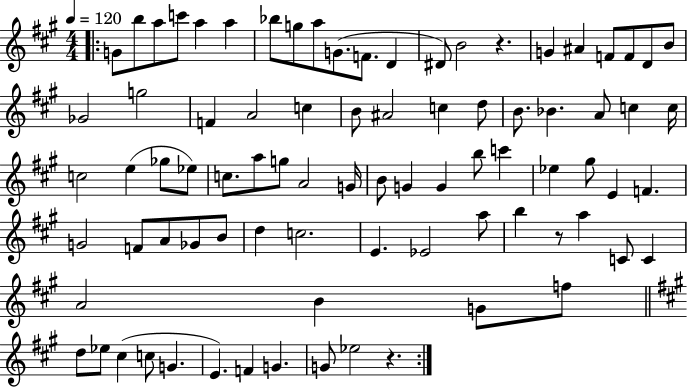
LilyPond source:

{
  \clef treble
  \numericTimeSignature
  \time 4/4
  \key a \major
  \tempo 4 = 120
  \repeat volta 2 { \bar ".|:" g'8 b''8 a''8 c'''8 a''4 a''4 | bes''8 g''8 a''8 g'8.( f'8. d'4 | dis'8) b'2 r4. | g'4 ais'4 f'8 f'8 d'8 b'8 | \break ges'2 g''2 | f'4 a'2 c''4 | b'8 ais'2 c''4 d''8 | b'8. bes'4. a'8 c''4 c''16 | \break c''2 e''4( ges''8 ees''8) | c''8. a''8 g''8 a'2 g'16 | b'8 g'4 g'4 b''8 c'''4 | ees''4 gis''8 e'4 f'4. | \break g'2 f'8 a'8 ges'8 b'8 | d''4 c''2. | e'4. ees'2 a''8 | b''4 r8 a''4 c'8 c'4 | \break a'2 b'4 g'8 f''8 | \bar "||" \break \key a \major d''8 ees''8 cis''4( c''8 g'4. | e'4.) f'4 g'4. | g'8 ees''2 r4. | }
}